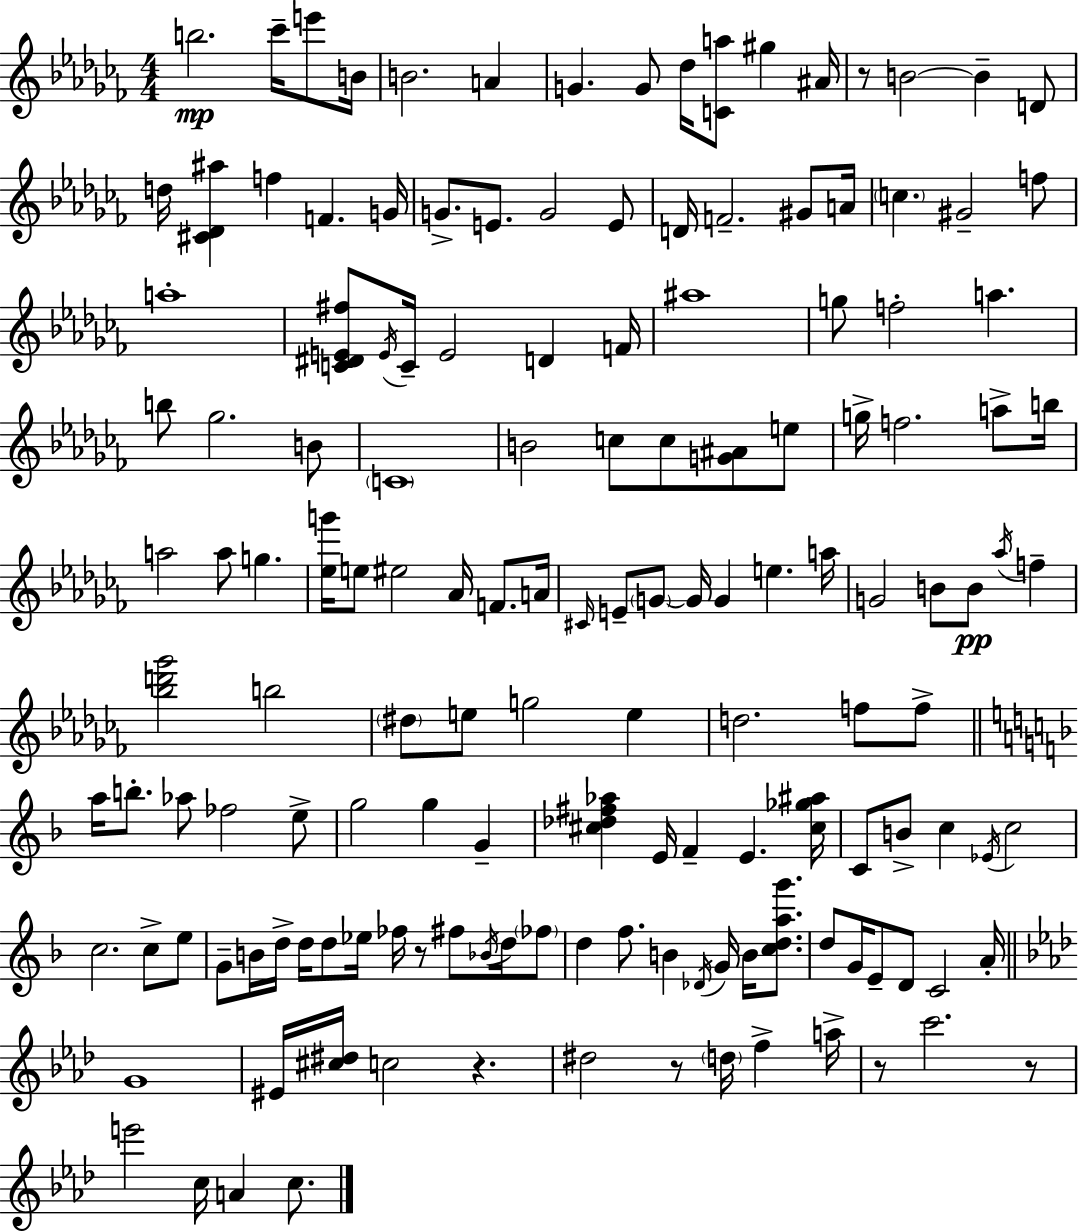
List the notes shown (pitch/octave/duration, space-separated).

B5/h. Cb6/s E6/e B4/s B4/h. A4/q G4/q. G4/e Db5/s [C4,A5]/e G#5/q A#4/s R/e B4/h B4/q D4/e D5/s [C#4,Db4,A#5]/q F5/q F4/q. G4/s G4/e. E4/e. G4/h E4/e D4/s F4/h. G#4/e A4/s C5/q. G#4/h F5/e A5/w [C4,D#4,E4,F#5]/e {E4/s} C4/s E4/h D4/q F4/s A#5/w G5/e F5/h A5/q. B5/e Gb5/h. B4/e C4/w B4/h C5/e C5/e [G4,A#4]/e E5/e G5/s F5/h. A5/e B5/s A5/h A5/e G5/q. [Eb5,G6]/s E5/e E#5/h Ab4/s F4/e. A4/s {C#4/s} E4/e G4/e G4/s G4/q E5/q. A5/s G4/h B4/e B4/e {Ab5/s} F5/q [Bb5,D6,Gb6]/h B5/h D#5/e E5/e G5/h E5/q D5/h. F5/e F5/e A5/s B5/e. Ab5/e Fb5/h E5/e G5/h G5/q G4/q [C#5,Db5,F#5,Ab5]/q E4/s F4/q E4/q. [C#5,Gb5,A#5]/s C4/e B4/e C5/q {Eb4/s} C5/h C5/h. C5/e E5/e G4/e B4/s D5/s D5/s D5/e Eb5/s Fb5/s R/e F#5/e {Bb4/s} D5/s Fb5/e D5/q F5/e. B4/q {Db4/s} G4/s B4/s [C5,D5,A5,G6]/e. D5/e G4/s E4/e D4/e C4/h A4/s G4/w E#4/s [C#5,D#5]/s C5/h R/q. D#5/h R/e D5/s F5/q A5/s R/e C6/h. R/e E6/h C5/s A4/q C5/e.